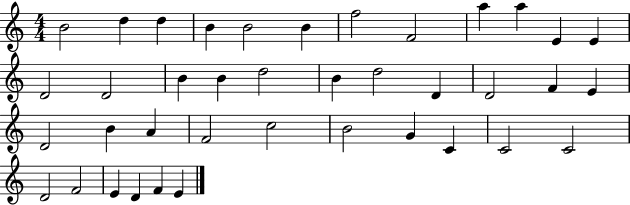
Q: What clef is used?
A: treble